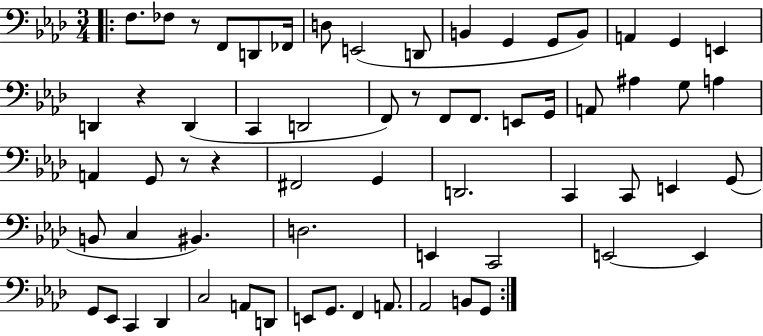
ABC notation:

X:1
T:
M:3/4
L:1/8
K:Ab clef=bass
|: F,3/2 _F, z =F,, =D,, _F,,/2 | =D, (=E,,4 =D,, | =B,,2 G,,2 G,, =B,,) | =A,,2 G,,2 =E,,2 |
=D,,2 z2 (=D,,2 | C,,2 =D,,4 | F,,) z F,, F,,3/2 =E,, G,,/2 | =A,, ^A,2 G, =A,2 |
=A,,2 G,, z z2 | ^F,,4 G,,2 | =D,,6 | C,,2 C,, =E,,2 (G,, |
=B,, C,2 ^B,,3) | =D,6 | =E,,2 C,,4 | =E,,4- =E,,2 |
G,, E,, C,,2 D,,2 | C,4 =A,, =D,, | =E,, G,,3/2 F,,2 =A,,3/2 | A,,4 =B,, G,, :|